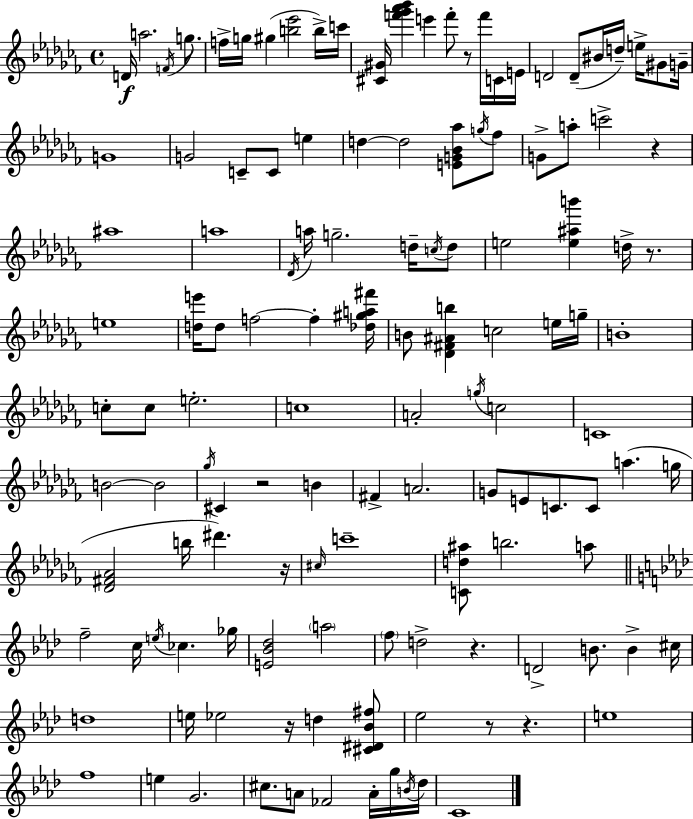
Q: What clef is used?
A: treble